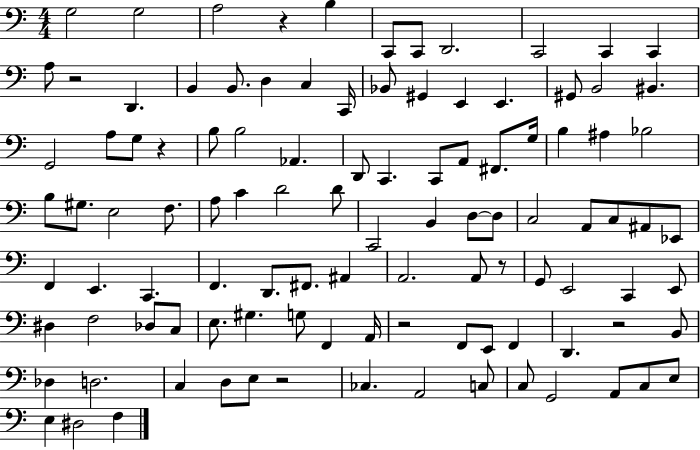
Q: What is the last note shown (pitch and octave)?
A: F3